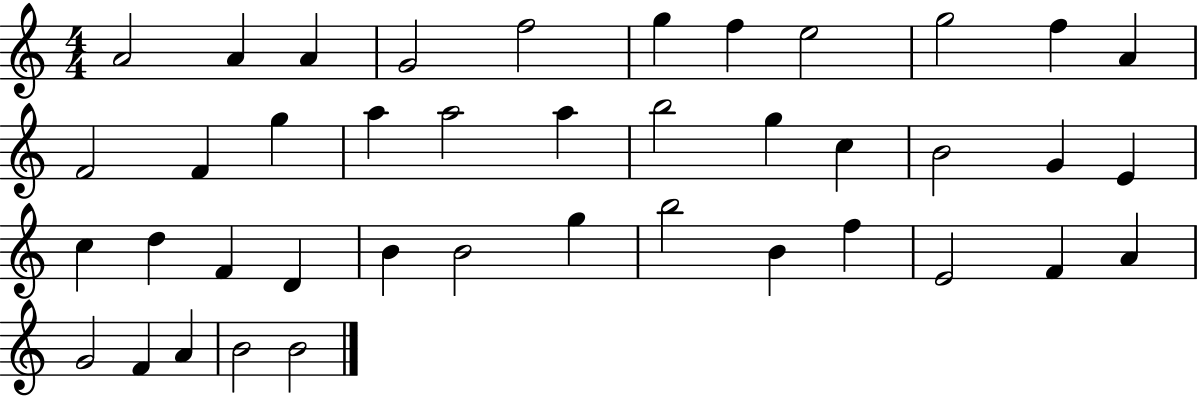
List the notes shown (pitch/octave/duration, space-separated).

A4/h A4/q A4/q G4/h F5/h G5/q F5/q E5/h G5/h F5/q A4/q F4/h F4/q G5/q A5/q A5/h A5/q B5/h G5/q C5/q B4/h G4/q E4/q C5/q D5/q F4/q D4/q B4/q B4/h G5/q B5/h B4/q F5/q E4/h F4/q A4/q G4/h F4/q A4/q B4/h B4/h